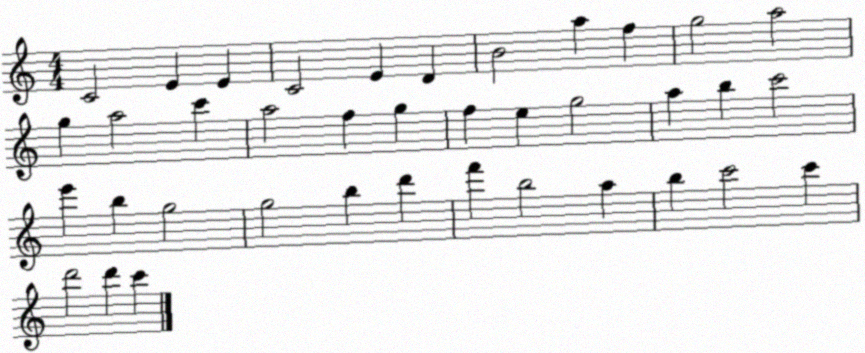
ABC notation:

X:1
T:
M:4/4
L:1/8
K:C
C4 E2 E2 | C4 E2 D2 | B4 a2 f2 | g4 a4 |
g2 a4 c'2 | a4 f2 g2 | f2 e2 g4 | a2 b2 c'4 |
e'2 b2 g4 | g4 b2 d'2 | f'2 b4 a2 | b2 c'4 c'2 |
d'4 d'2 c'2 |]